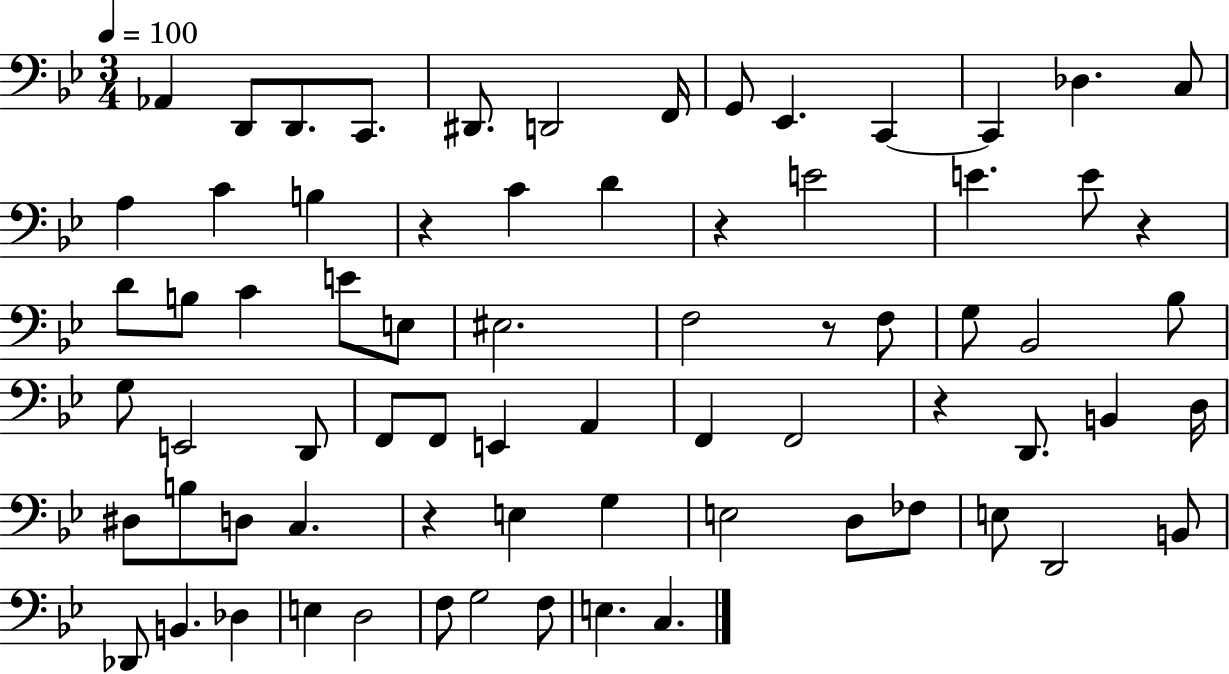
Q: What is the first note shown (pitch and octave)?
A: Ab2